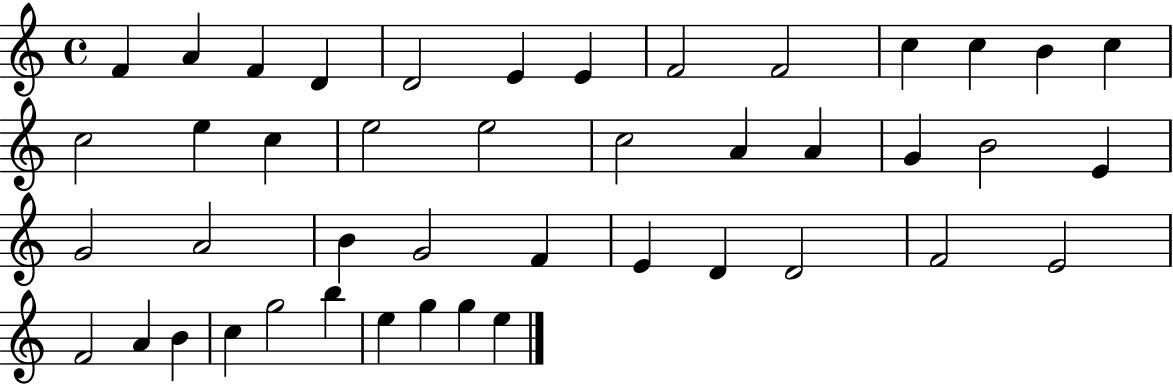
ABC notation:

X:1
T:
M:C
L:1/8
K:C
F2 A2 F2 D2 | D4 E2 E2 | F4 F4 | c2 c2 B2 c2 |
c4 e2 c2 | e4 e4 | c4 A2 A2 | G2 B4 E2 |
G4 A4 | B2 G4 F2 | E2 D2 D4 | F4 E4 |
F4 A2 B2 | c2 g4 b2 | e2 g2 g2 e2 |]